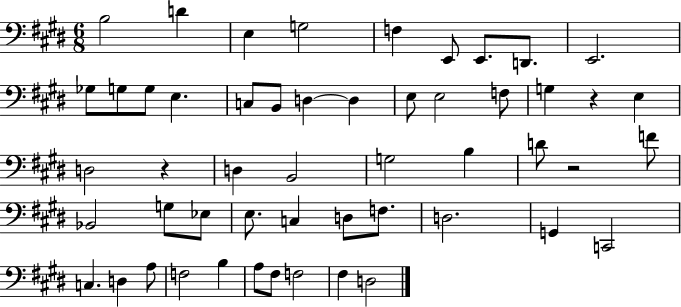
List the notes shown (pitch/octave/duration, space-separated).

B3/h D4/q E3/q G3/h F3/q E2/e E2/e. D2/e. E2/h. Gb3/e G3/e G3/e E3/q. C3/e B2/e D3/q D3/q E3/e E3/h F3/e G3/q R/q E3/q D3/h R/q D3/q B2/h G3/h B3/q D4/e R/h F4/e Bb2/h G3/e Eb3/e E3/e. C3/q D3/e F3/e. D3/h. G2/q C2/h C3/q. D3/q A3/e F3/h B3/q A3/e F#3/e F3/h F#3/q D3/h